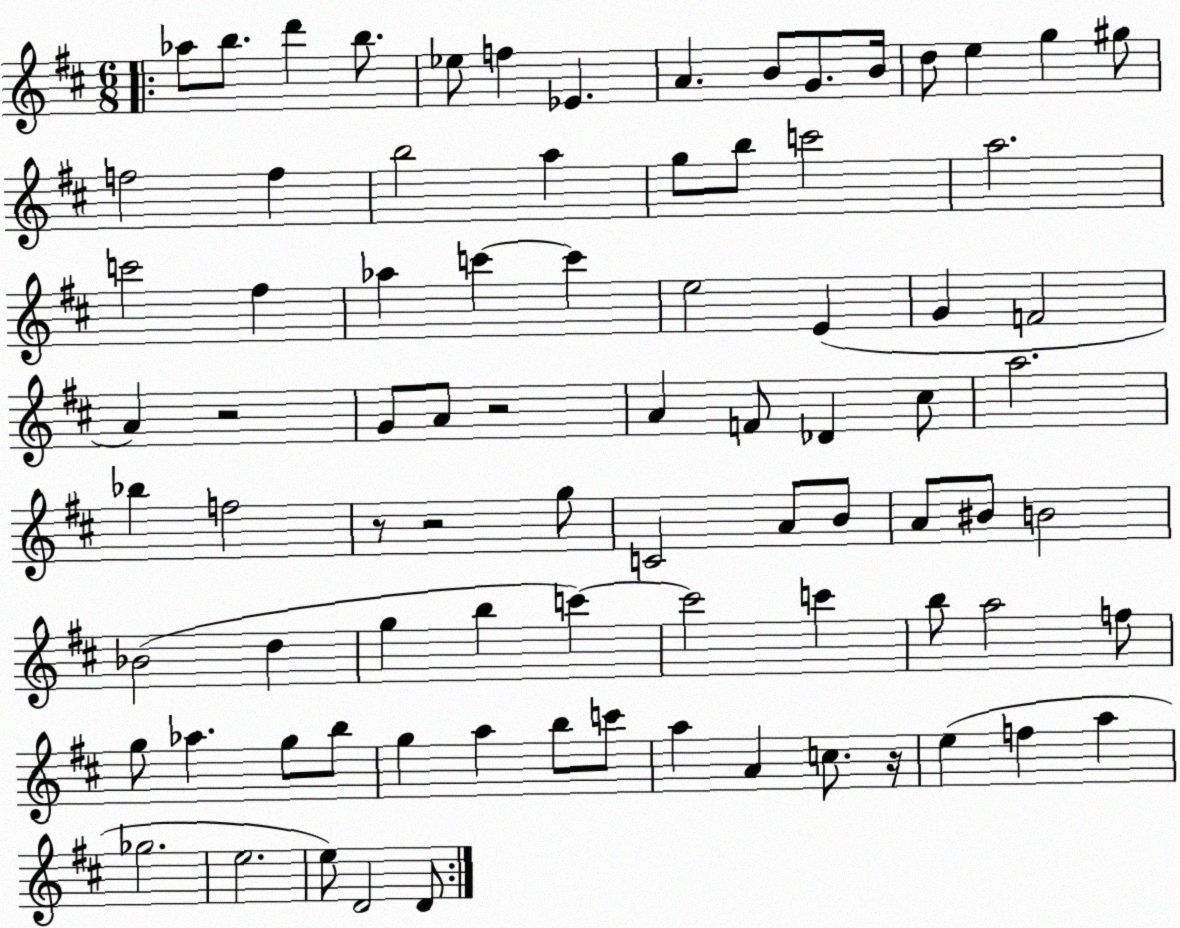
X:1
T:
M:6/8
L:1/8
K:D
|: _a b3/2 d'2 b3/2 | _e =f2 _E3 | A3 B G3/2 B/2 | d e2 g2 ^g |
=f4 =f2 | b4 a2 | g b =c'4 | a6 |
=c'4 f2 | _a2 =c'2- =c'2 | e4 (E2 | G2 =F4 |
A2) z4 | G A z4 | A2 =F _D2 c | a6 |
_b2 =f4 | z z4 g | =C4 A B | A ^B =B4 |
(_B4 d2 | g2 b2 =c'2-) | =c'4 =c'2 | b a4 =f |
g _a3 g b | g2 a2 b =c' | a2 A2 =c3/2 z/2 | (e2 =f2 a2 |
_g6 | e6 | e) D4 D :|